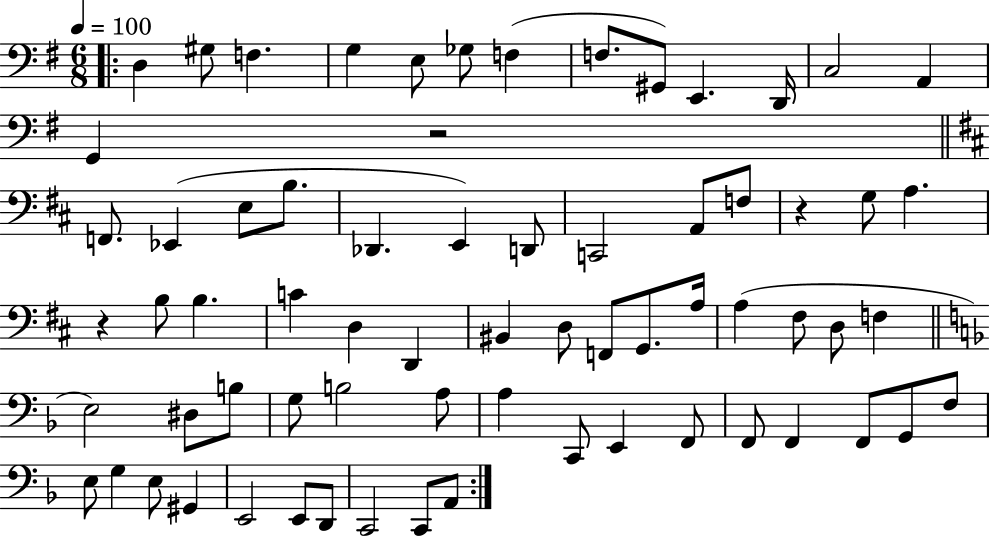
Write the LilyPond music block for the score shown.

{
  \clef bass
  \numericTimeSignature
  \time 6/8
  \key g \major
  \tempo 4 = 100
  \repeat volta 2 { \bar ".|:" d4 gis8 f4. | g4 e8 ges8 f4( | f8. gis,8) e,4. d,16 | c2 a,4 | \break g,4 r2 | \bar "||" \break \key b \minor f,8. ees,4( e8 b8. | des,4. e,4) d,8 | c,2 a,8 f8 | r4 g8 a4. | \break r4 b8 b4. | c'4 d4 d,4 | bis,4 d8 f,8 g,8. a16 | a4( fis8 d8 f4 | \break \bar "||" \break \key f \major e2) dis8 b8 | g8 b2 a8 | a4 c,8 e,4 f,8 | f,8 f,4 f,8 g,8 f8 | \break e8 g4 e8 gis,4 | e,2 e,8 d,8 | c,2 c,8 a,8 | }
}